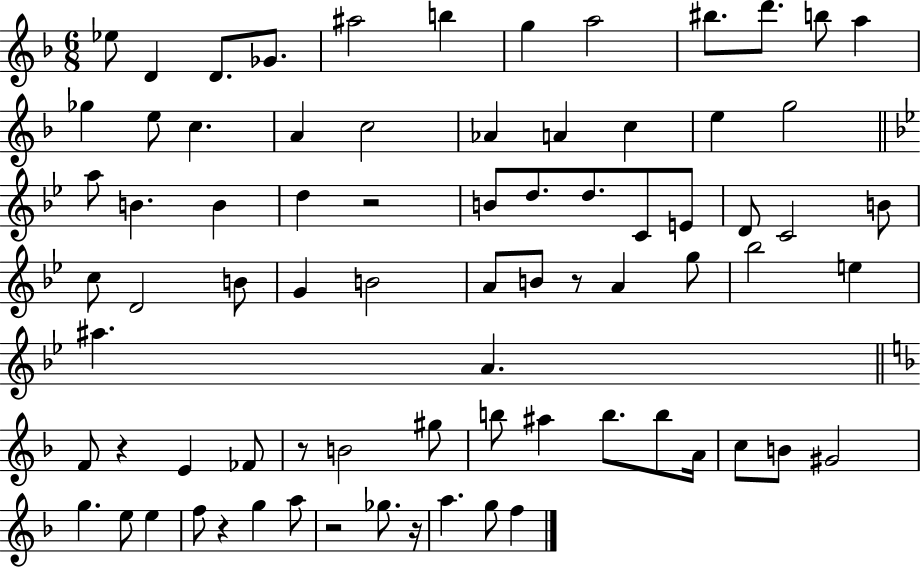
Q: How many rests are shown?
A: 7